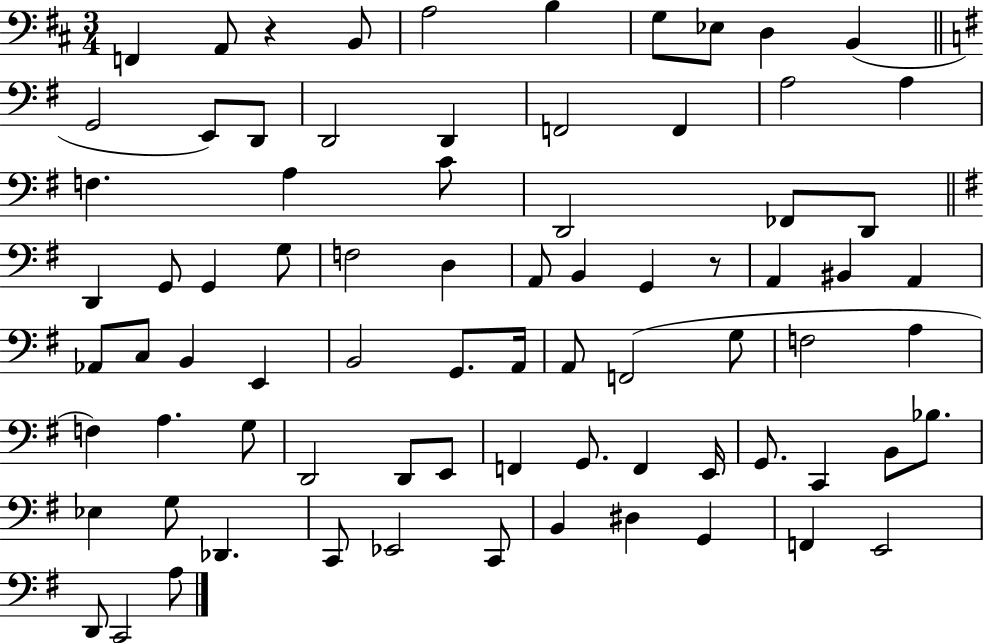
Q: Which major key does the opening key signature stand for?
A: D major